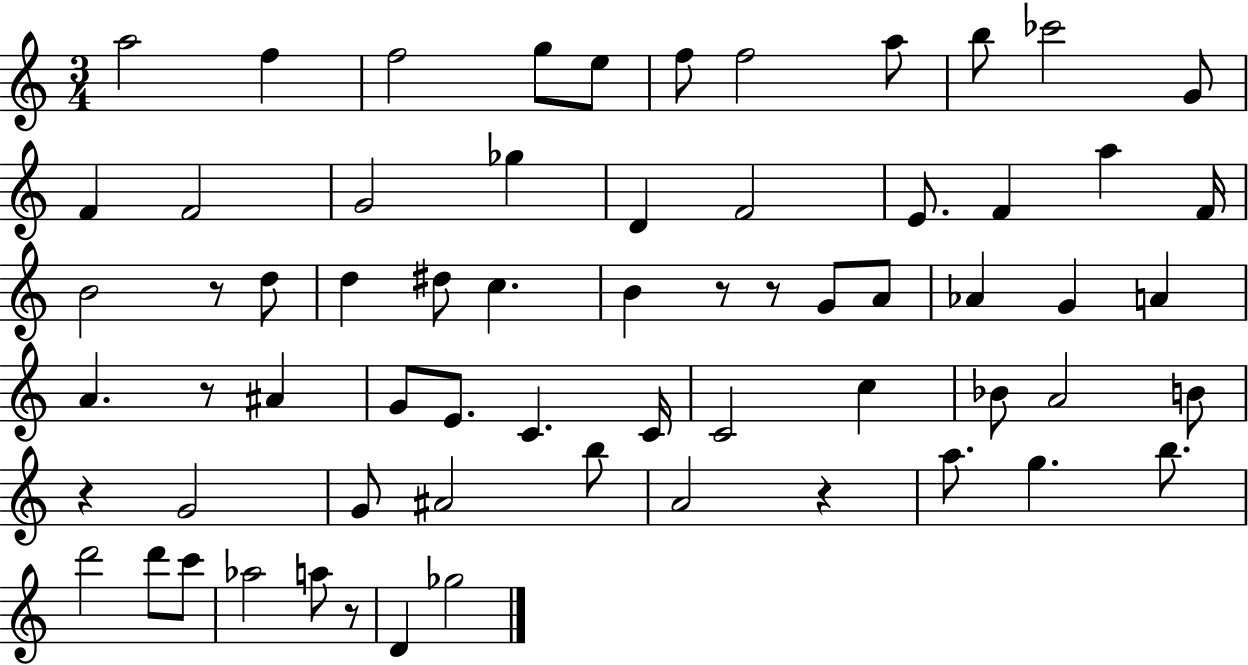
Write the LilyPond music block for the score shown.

{
  \clef treble
  \numericTimeSignature
  \time 3/4
  \key c \major
  a''2 f''4 | f''2 g''8 e''8 | f''8 f''2 a''8 | b''8 ces'''2 g'8 | \break f'4 f'2 | g'2 ges''4 | d'4 f'2 | e'8. f'4 a''4 f'16 | \break b'2 r8 d''8 | d''4 dis''8 c''4. | b'4 r8 r8 g'8 a'8 | aes'4 g'4 a'4 | \break a'4. r8 ais'4 | g'8 e'8. c'4. c'16 | c'2 c''4 | bes'8 a'2 b'8 | \break r4 g'2 | g'8 ais'2 b''8 | a'2 r4 | a''8. g''4. b''8. | \break d'''2 d'''8 c'''8 | aes''2 a''8 r8 | d'4 ges''2 | \bar "|."
}